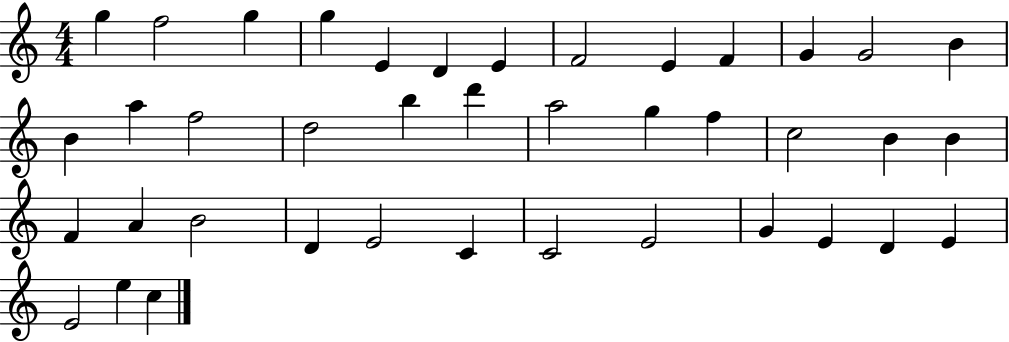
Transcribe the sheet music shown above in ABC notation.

X:1
T:
M:4/4
L:1/8
K:C
g2 f4 g2 | g2 E2 D2 E2 | F4 E2 F2 | G2 G4 B2 |
B2 a2 f4 | d4 b2 d'2 | a4 g2 f2 | c4 B2 B2 |
F2 A2 B4 | D2 E4 C2 | C4 E4 | G2 E2 D2 E2 |
E4 e2 c2 |]